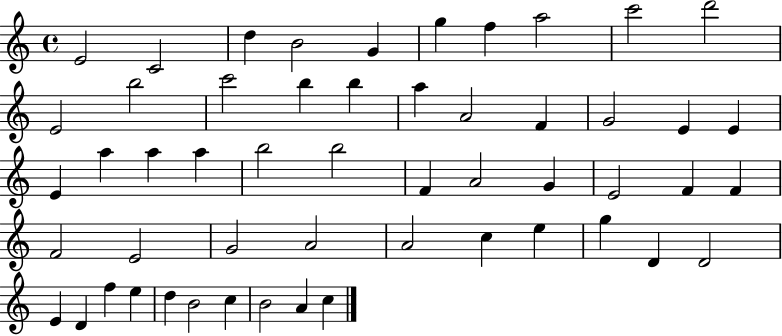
X:1
T:
M:C
L:1/8
K:C
E4 C4 | d2 B4 G2 | g2 f2 a4 | c'4 d'4 |
E4 b4 | c'4 b2 b2 | a2 A4 F2 | G4 E2 E2 |
E2 a2 a2 a2 | b4 b4 | F2 A4 G2 | E4 F2 F2 |
F4 E4 | G4 A4 | A4 c2 e2 | g2 D2 D4 |
E2 D2 f2 e2 | d2 B4 c2 | B4 A2 c2 |]